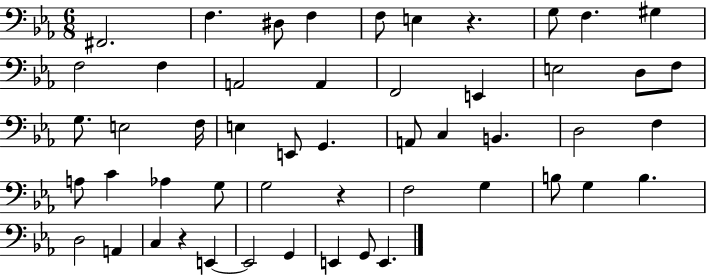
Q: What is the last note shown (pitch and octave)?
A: E2